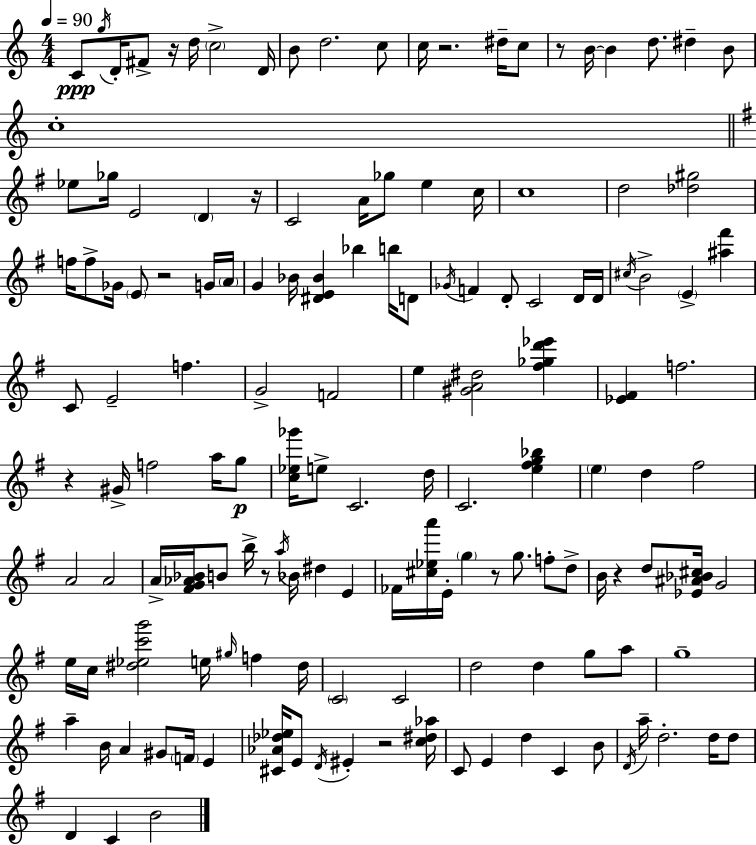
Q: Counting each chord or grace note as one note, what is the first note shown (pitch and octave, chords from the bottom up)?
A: C4